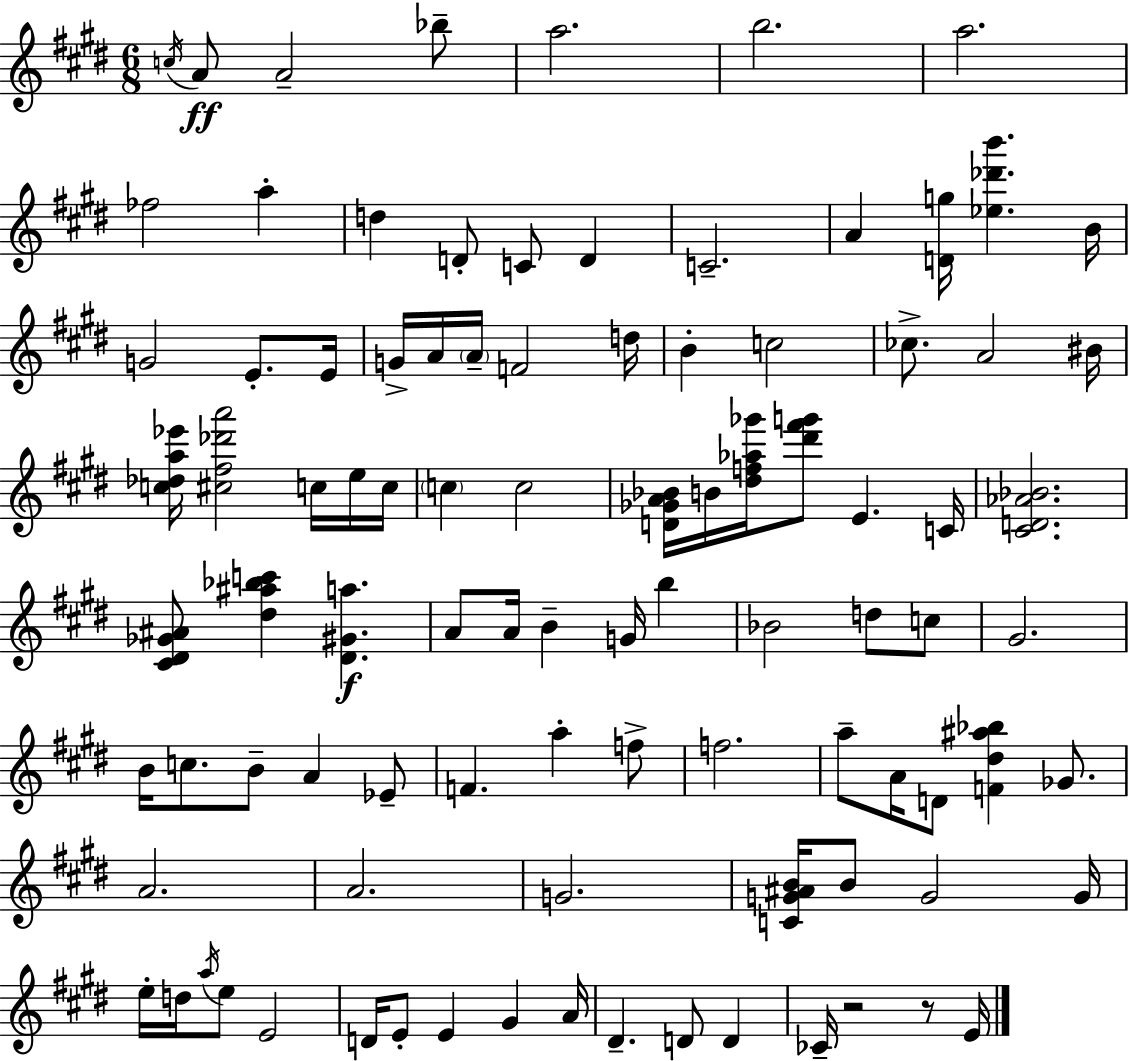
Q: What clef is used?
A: treble